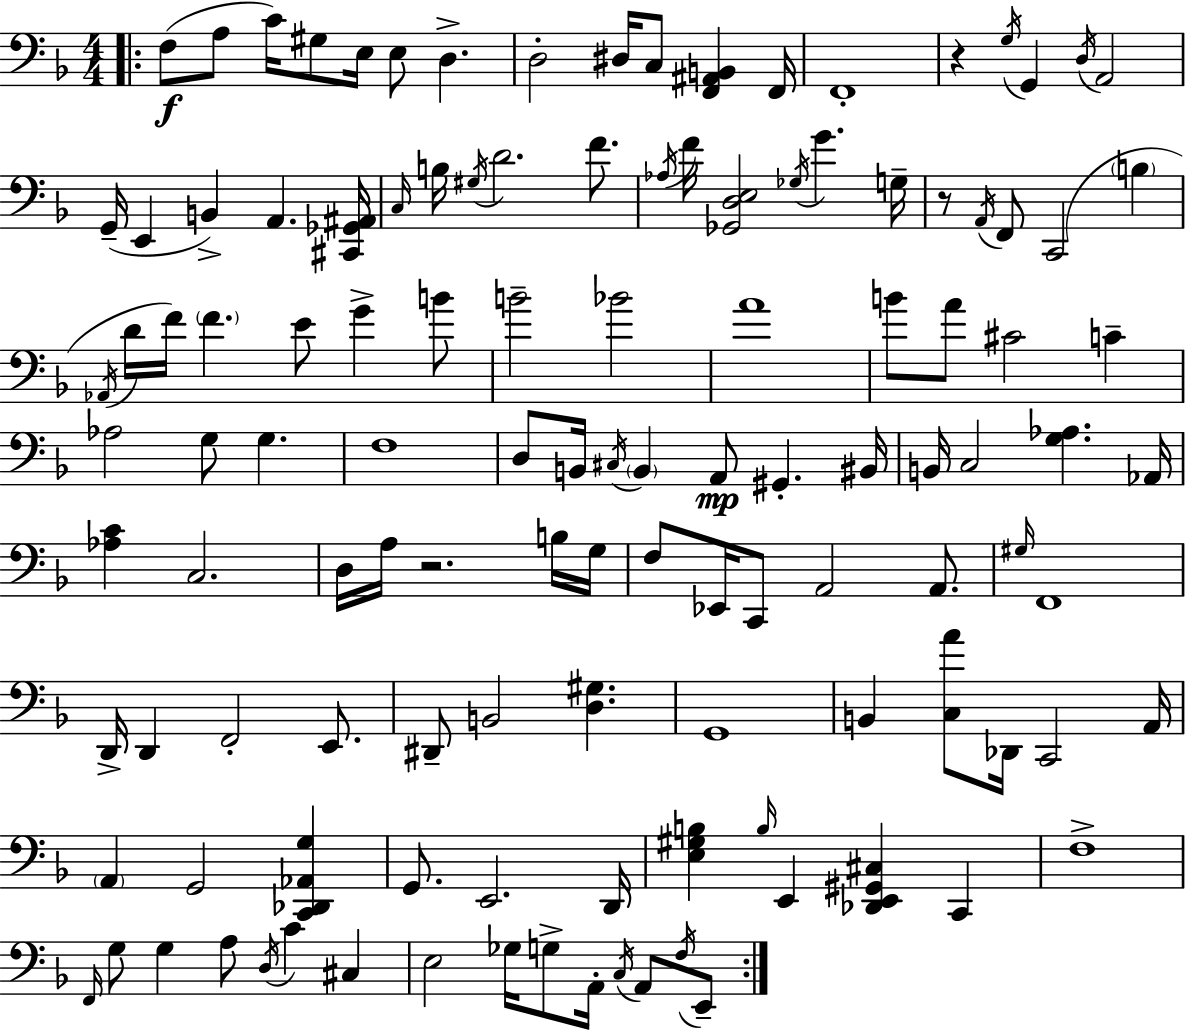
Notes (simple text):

F3/e A3/e C4/s G#3/e E3/s E3/e D3/q. D3/h D#3/s C3/e [F2,A#2,B2]/q F2/s F2/w R/q {G3/s} G2/q {D3/s} A2/h G2/s E2/q B2/q A2/q. [C#2,Gb2,A#2]/s {C3/s} B3/s {G#3/s} D4/h. F4/e. {Ab3/s} F4/s [Gb2,D3,E3]/h {Gb3/s} G4/q. G3/s R/e {A2/s} F2/e C2/h B3/q {Ab2/s} D4/s F4/s F4/q. E4/e G4/q B4/e B4/h Bb4/h A4/w B4/e A4/e C#4/h C4/q Ab3/h G3/e G3/q. F3/w D3/e B2/s {C#3/s} B2/q A2/e G#2/q. B#2/s B2/s C3/h [G3,Ab3]/q. Ab2/s [Ab3,C4]/q C3/h. D3/s A3/s R/h. B3/s G3/s F3/e Eb2/s C2/e A2/h A2/e. {G#3/s} F2/w D2/s D2/q F2/h E2/e. D#2/e B2/h [D3,G#3]/q. G2/w B2/q [C3,A4]/e Db2/s C2/h A2/s A2/q G2/h [C2,Db2,Ab2,G3]/q G2/e. E2/h. D2/s [E3,G#3,B3]/q {B3/s} E2/q [Db2,E2,G#2,C#3]/q C2/q F3/w {F2/s} G3/e G3/q A3/e {D3/s} C4/q C#3/q E3/h Gb3/s G3/e A2/s {C3/s} A2/e {F3/s} E2/e